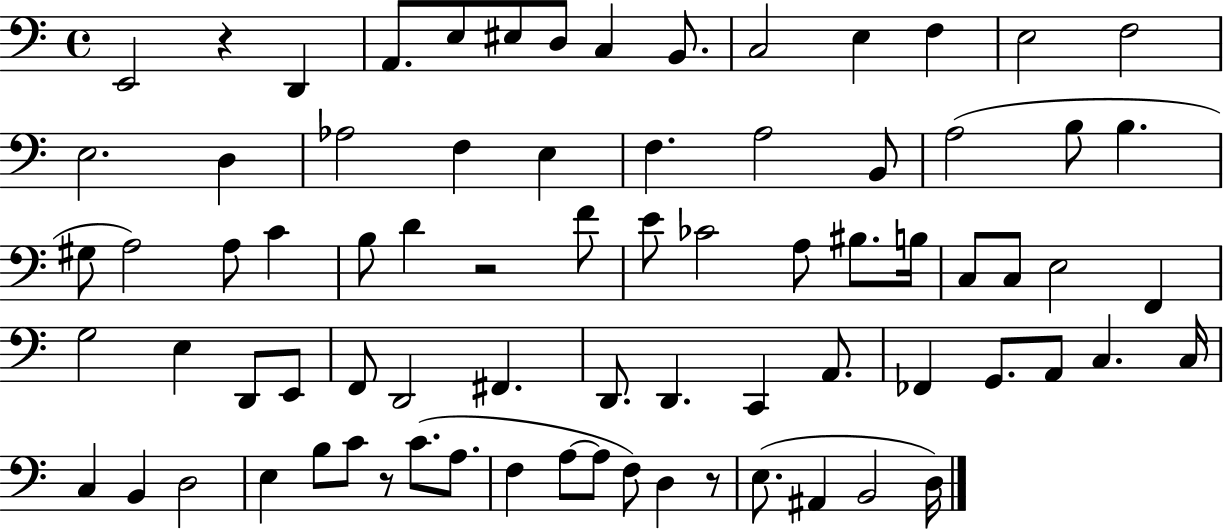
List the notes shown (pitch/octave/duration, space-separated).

E2/h R/q D2/q A2/e. E3/e E#3/e D3/e C3/q B2/e. C3/h E3/q F3/q E3/h F3/h E3/h. D3/q Ab3/h F3/q E3/q F3/q. A3/h B2/e A3/h B3/e B3/q. G#3/e A3/h A3/e C4/q B3/e D4/q R/h F4/e E4/e Cb4/h A3/e B#3/e. B3/s C3/e C3/e E3/h F2/q G3/h E3/q D2/e E2/e F2/e D2/h F#2/q. D2/e. D2/q. C2/q A2/e. Fb2/q G2/e. A2/e C3/q. C3/s C3/q B2/q D3/h E3/q B3/e C4/e R/e C4/e. A3/e. F3/q A3/e A3/e F3/e D3/q R/e E3/e. A#2/q B2/h D3/s